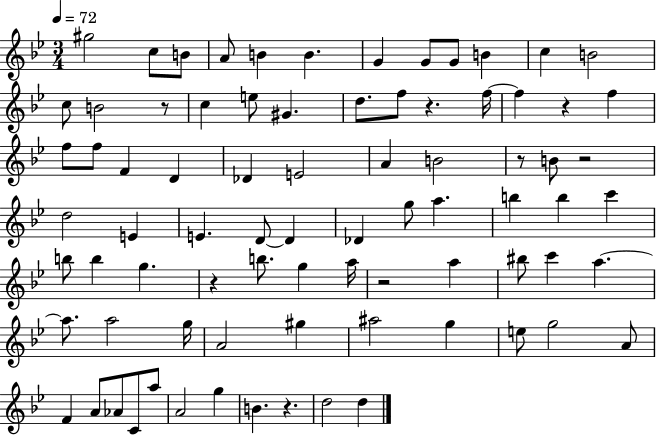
X:1
T:
M:3/4
L:1/8
Q:1/4=72
K:Bb
^g4 c =B | A =B2 =B3 | G2 G G =B2 | c2 =B4 |
c =B4 z | c2 =e ^G3 | d3/2 f z3 f/2- | f2 z2 f2 |
f f F2 D2 | _D2 =E4 | A2 =B4 | z =B z4 |
d4 =E2 | =E3 D- D2 | _D2 g a3 | =b2 =b2 c'2 |
=b =b2 g3 | z2 =b3/2 g2 a/2 | z4 a2 | ^b c'2 a3- |
a3/2 a4 g/2 | A4 ^g2 | ^a4 g2 | =e g4 A |
F2 A _A C =a | A4 g2 | =B3 z3 | d4 d2 |]